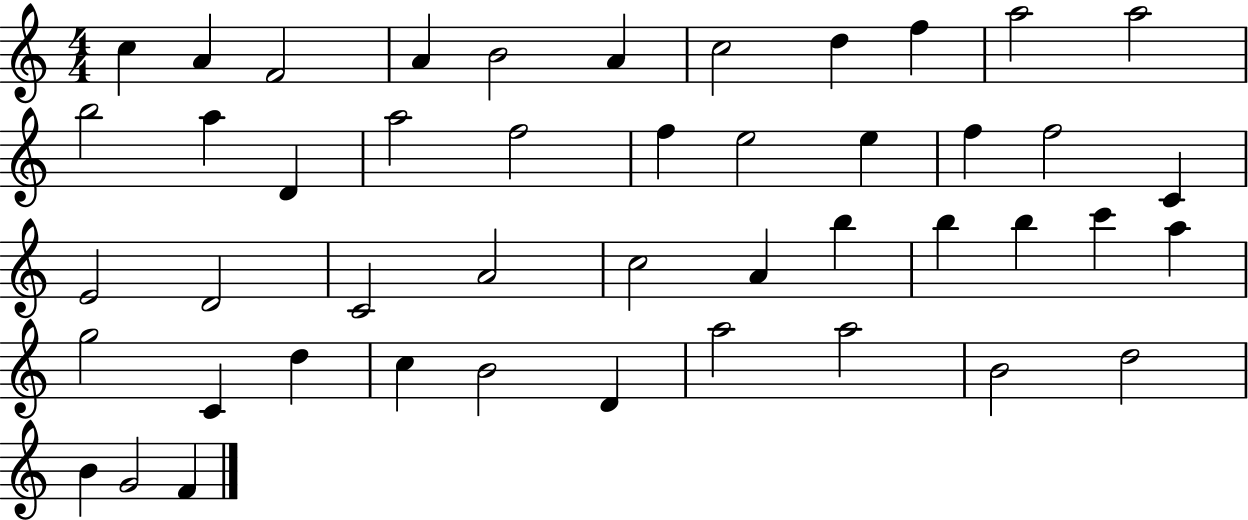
X:1
T:
M:4/4
L:1/8
K:C
c2 A2 F4 | A2 B4 A2 | c4 d2 f2 | a4 a4 |
b4 a2 D2 | a4 f4 | f2 e4 e2 | f2 f4 C2 |
E4 D4 | C4 A4 | c4 A2 b2 | b2 b2 c'2 a2 |
g4 C2 d2 | c2 B4 D2 | a4 a4 | B4 d4 |
B2 G4 F2 |]